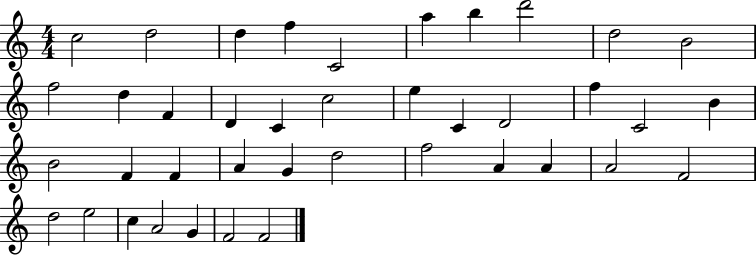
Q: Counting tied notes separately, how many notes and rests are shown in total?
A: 40